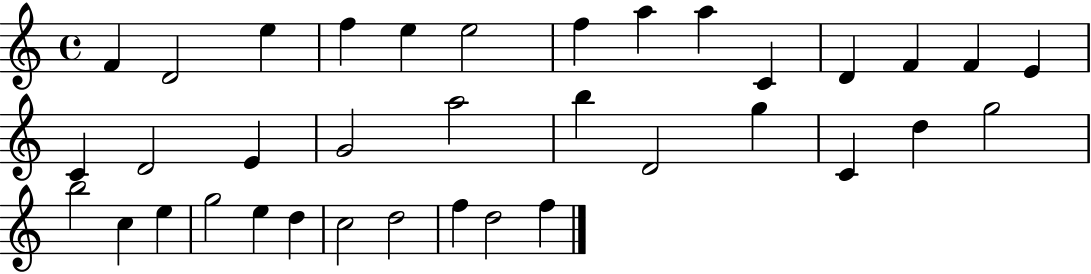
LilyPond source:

{
  \clef treble
  \time 4/4
  \defaultTimeSignature
  \key c \major
  f'4 d'2 e''4 | f''4 e''4 e''2 | f''4 a''4 a''4 c'4 | d'4 f'4 f'4 e'4 | \break c'4 d'2 e'4 | g'2 a''2 | b''4 d'2 g''4 | c'4 d''4 g''2 | \break b''2 c''4 e''4 | g''2 e''4 d''4 | c''2 d''2 | f''4 d''2 f''4 | \break \bar "|."
}